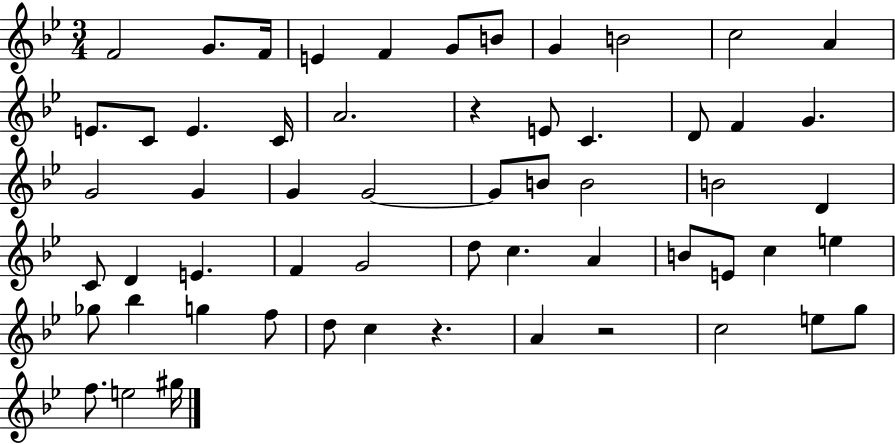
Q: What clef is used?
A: treble